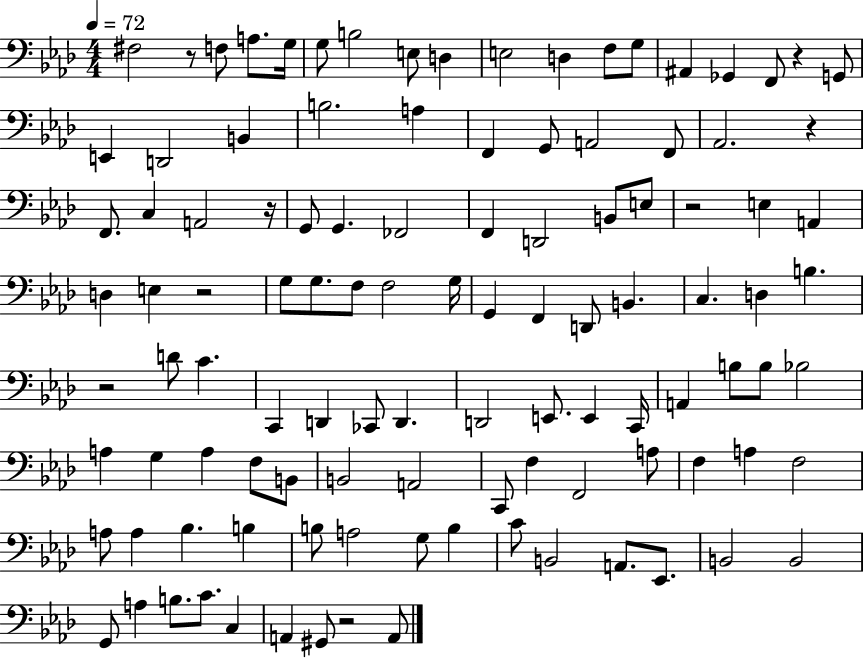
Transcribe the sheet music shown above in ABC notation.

X:1
T:
M:4/4
L:1/8
Q:1/4=72
K:Ab clef=bass
^F,4 z =F, =A,3/2 G,/2 | G, =B,4 =E, =D,2 | =E,4 =D,2 F, G, | ^A,,2 _G,,2 F,, z2 =G,, |
=E,,2 =D,,4 =B,,2 | =B,6 =A,2 | F,,2 G,, =A,,4 F,, | A,,6 z2 |
F,,3/2 C,2 =A,,4 z/2 | G,, G,,3 _F,,4 | F,,2 =D,,4 =B,, =E, | z4 =E,2 =A,,2 |
=D,2 =E,2 z4 | G, G,3/2 F, F,4 G,/2 | G,,2 F,,2 =D,, =B,,3 | C,3 =D,2 =B,3 |
z4 =D C3 | C,,2 =D,,2 _C,, =D,,3 | =D,,4 =E,,3/2 =E,,2 C,,/2 | =A,,2 =B, =B, _B,4 |
=A,2 G,2 =A,2 F, =B,, | =B,,4 =A,,4 | C,, F,2 F,,4 =A, | F,2 =A,2 F,4 |
=A, =A,2 B,3 =B,2 | =B, =A,4 G, =B,2 | C =B,,4 =A,,3/2 E,,3/2 | =B,,4 =B,,4 |
G,, =A,2 =B,3/2 C3/2 C,2 | =A,,2 ^G,, z4 =A,, |]